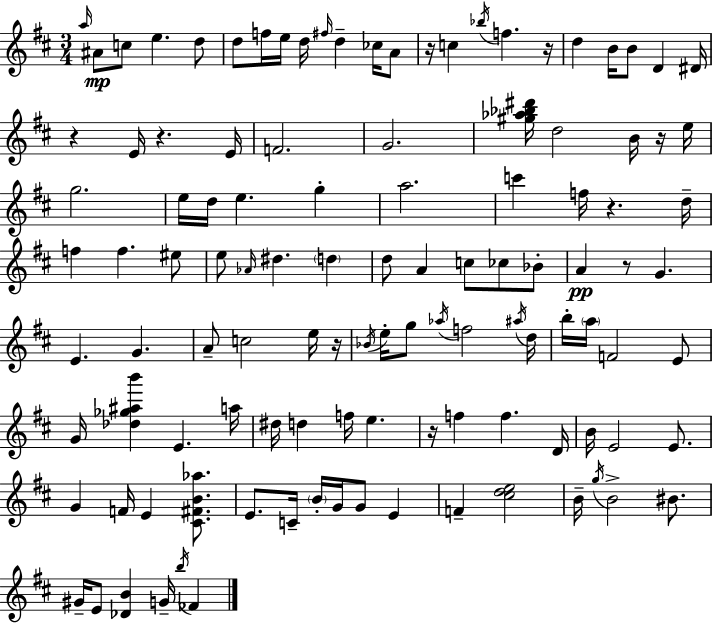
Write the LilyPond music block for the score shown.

{
  \clef treble
  \numericTimeSignature
  \time 3/4
  \key d \major
  \grace { a''16 }\mp ais'8 c''8 e''4. d''8 | d''8 f''16 e''16 d''16 \grace { fis''16 } d''4-- ces''16 a'8 | r16 c''4 \acciaccatura { bes''16 } f''4. r16 | d''4 b'16 b'8 d'4 dis'16 | \break r4 e'16 r4. e'16 | f'2. | g'2. | <gis'' aes'' bes'' dis'''>16 d''2 b'16 r16 e''16 | \break g''2. | e''16 d''16 e''4. g''4-. | a''2. | c'''4 f''16 r4. d''16-- | \break f''4 f''4. eis''8 | e''8 \grace { aes'16 } dis''4. \parenthesize d''4 | d''8 a'4 c''8 ces''8 bes'8-. | a'4\pp r8 g'4. | \break e'4. g'4. | a'8-- c''2 e''16 r16 | \acciaccatura { bes'16 } e''16-. g''8 \acciaccatura { aes''16 } f''2 \acciaccatura { ais''16 } d''16 | b''16-. \parenthesize a''16 f'2 e'8 | \break g'16 <des'' ges'' ais'' b'''>4 e'4. a''16 | dis''16 d''4 f''16 e''4. | r16 f''4 f''4. d'16 | b'16 e'2 e'8. | \break g'4 f'16 e'4 <cis' fis' b' aes''>8. | e'8. c'16-- \parenthesize b'16-. g'16 g'8 e'4 | f'4-- <cis'' d'' e''>2 | b'16-- \acciaccatura { g''16 } b'2-> bis'8. | \break gis'16-- e'8 <des' b'>4 g'16-- \acciaccatura { b''16 } fes'4 | \bar "|."
}